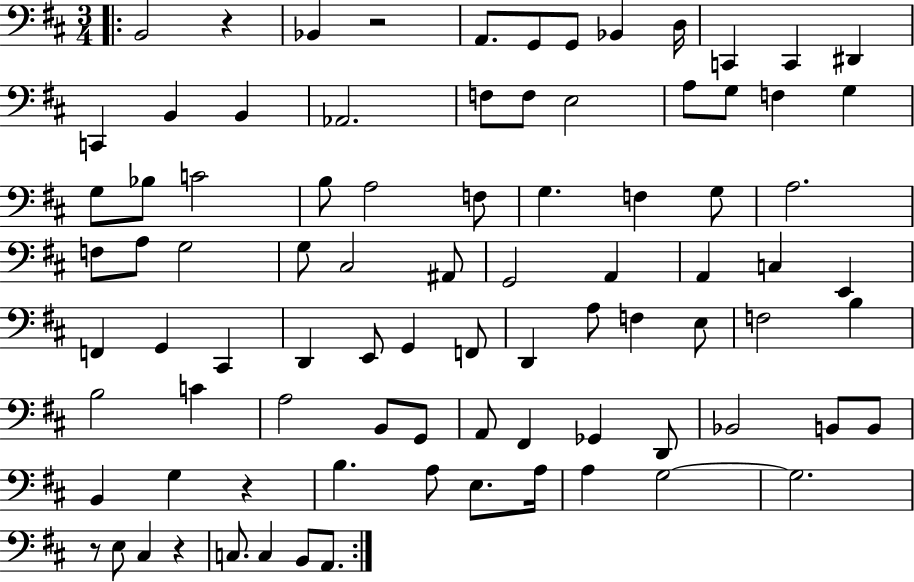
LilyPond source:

{
  \clef bass
  \numericTimeSignature
  \time 3/4
  \key d \major
  \repeat volta 2 { \bar ".|:" b,2 r4 | bes,4 r2 | a,8. g,8 g,8 bes,4 d16 | c,4 c,4 dis,4 | \break c,4 b,4 b,4 | aes,2. | f8 f8 e2 | a8 g8 f4 g4 | \break g8 bes8 c'2 | b8 a2 f8 | g4. f4 g8 | a2. | \break f8 a8 g2 | g8 cis2 ais,8 | g,2 a,4 | a,4 c4 e,4 | \break f,4 g,4 cis,4 | d,4 e,8 g,4 f,8 | d,4 a8 f4 e8 | f2 b4 | \break b2 c'4 | a2 b,8 g,8 | a,8 fis,4 ges,4 d,8 | bes,2 b,8 b,8 | \break b,4 g4 r4 | b4. a8 e8. a16 | a4 g2~ | g2. | \break r8 e8 cis4 r4 | c8. c4 b,8 a,8. | }
}